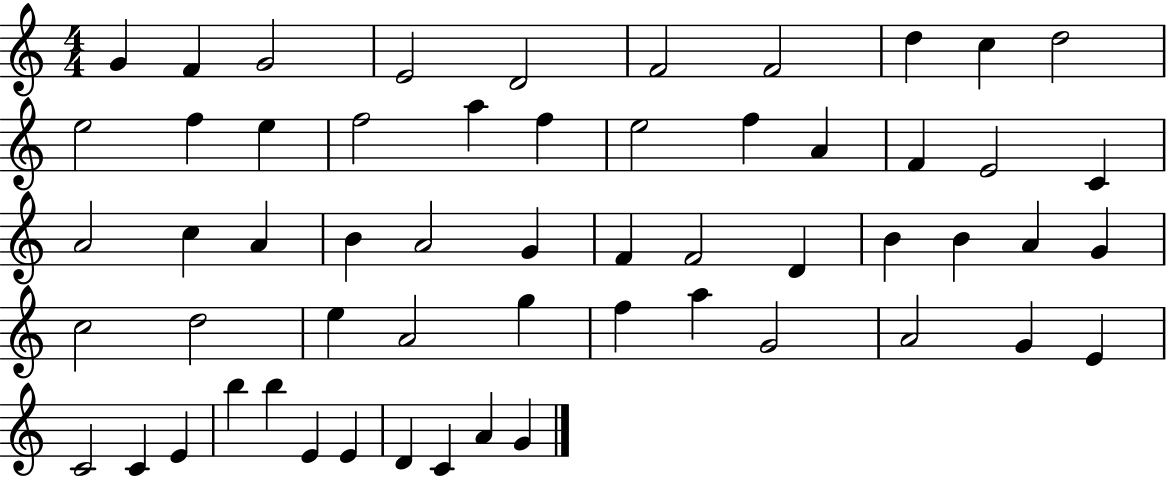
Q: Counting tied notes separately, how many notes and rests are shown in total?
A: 57